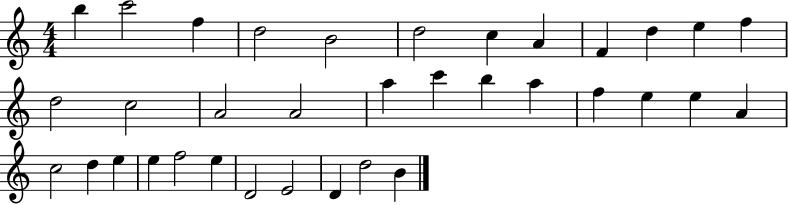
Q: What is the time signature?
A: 4/4